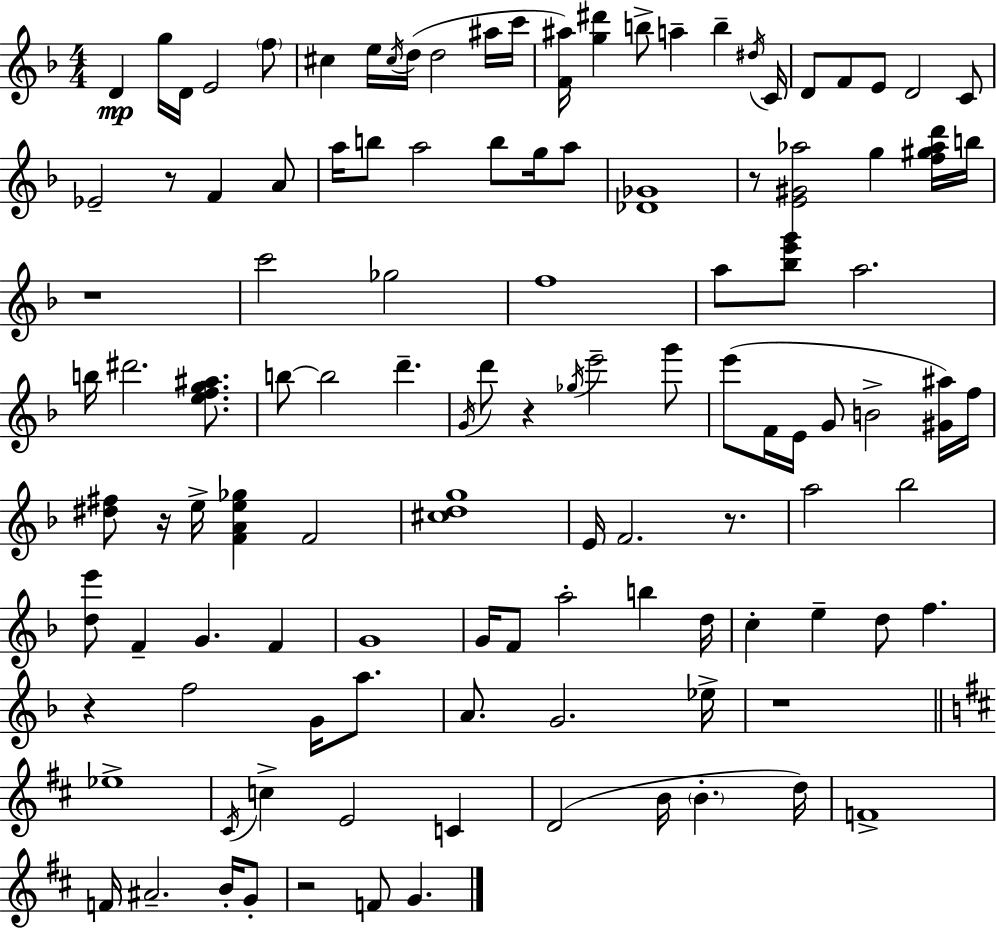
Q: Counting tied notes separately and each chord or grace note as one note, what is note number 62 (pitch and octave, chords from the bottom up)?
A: F5